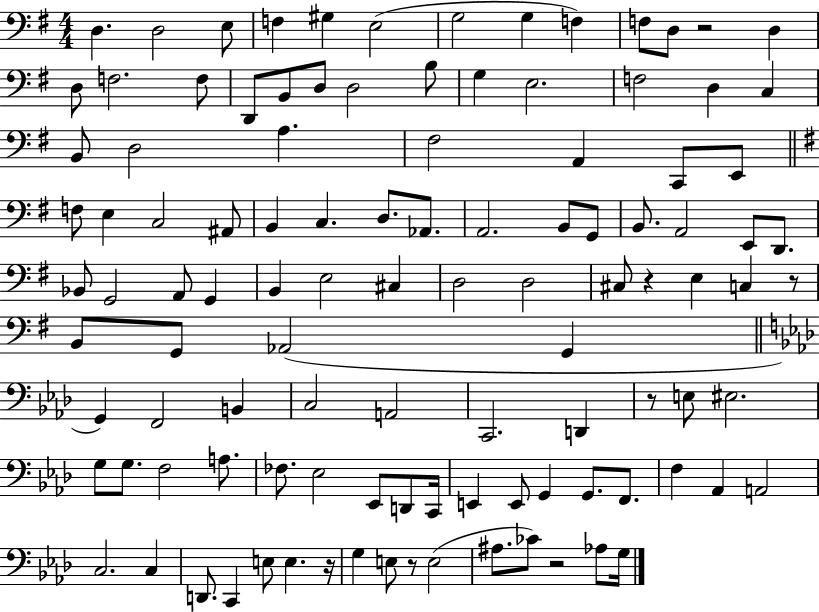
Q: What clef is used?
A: bass